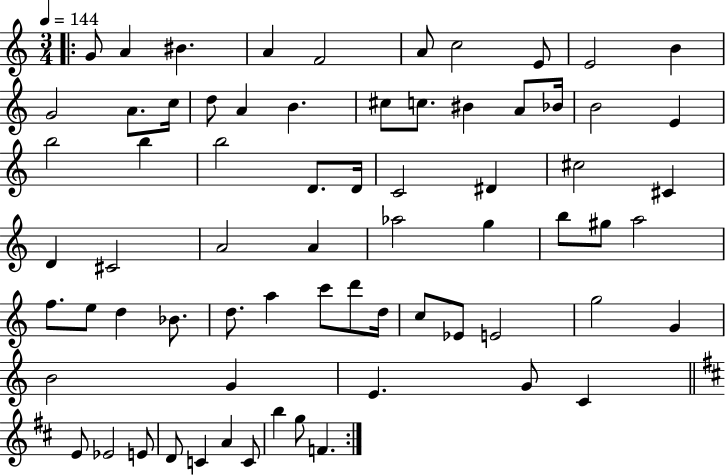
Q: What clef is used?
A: treble